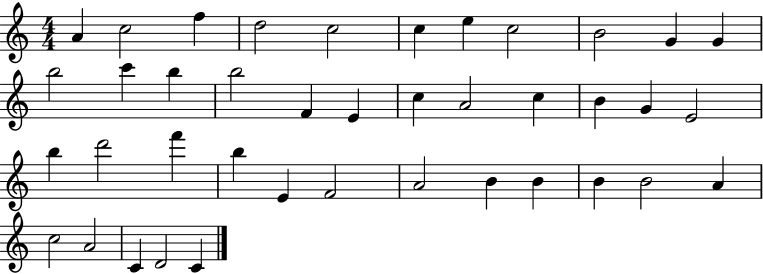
{
  \clef treble
  \numericTimeSignature
  \time 4/4
  \key c \major
  a'4 c''2 f''4 | d''2 c''2 | c''4 e''4 c''2 | b'2 g'4 g'4 | \break b''2 c'''4 b''4 | b''2 f'4 e'4 | c''4 a'2 c''4 | b'4 g'4 e'2 | \break b''4 d'''2 f'''4 | b''4 e'4 f'2 | a'2 b'4 b'4 | b'4 b'2 a'4 | \break c''2 a'2 | c'4 d'2 c'4 | \bar "|."
}